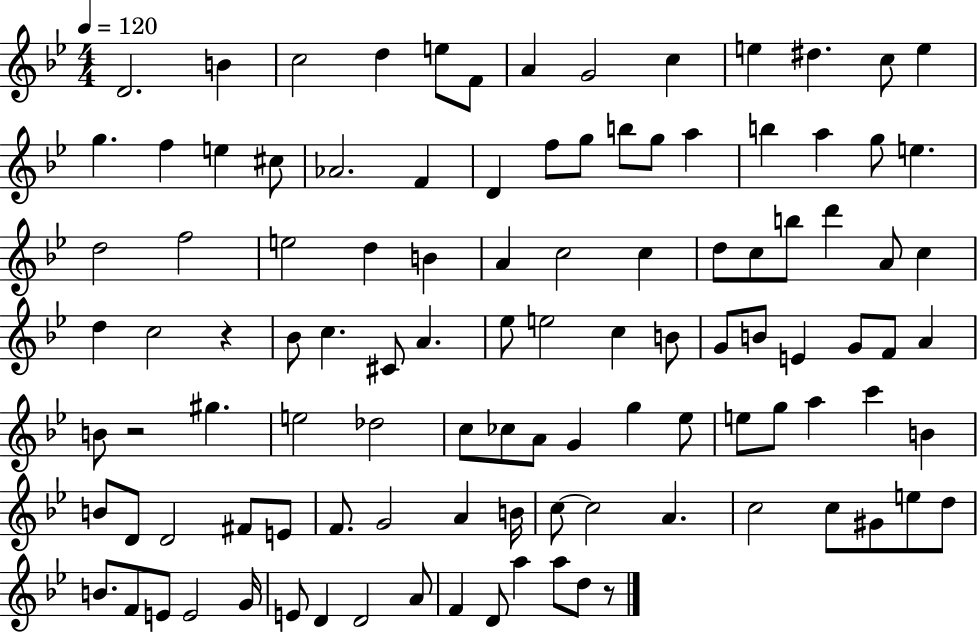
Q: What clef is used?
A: treble